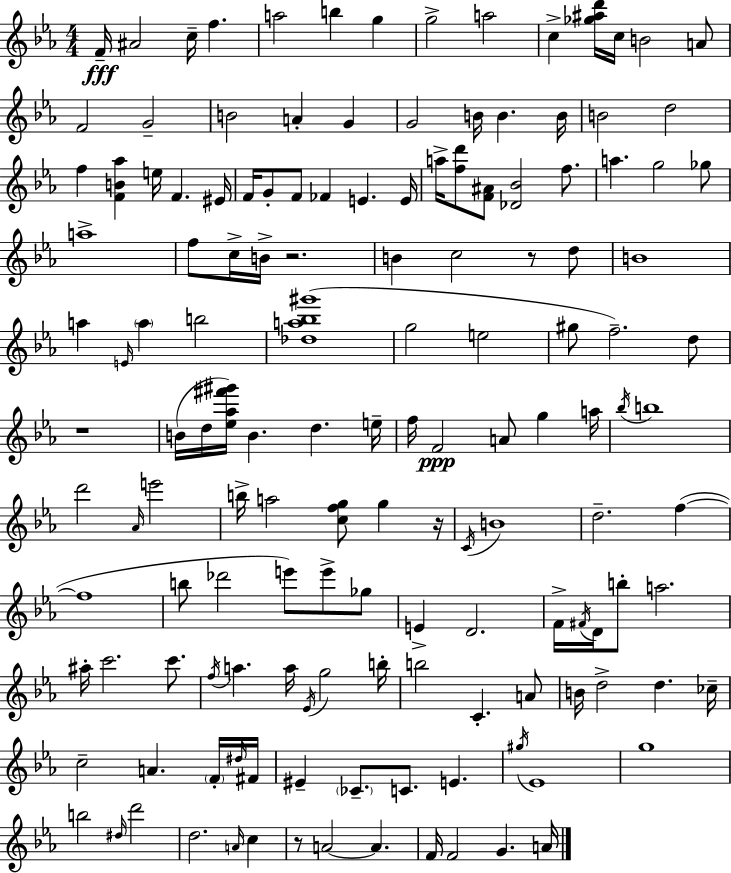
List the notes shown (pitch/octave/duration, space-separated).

F4/s A#4/h C5/s F5/q. A5/h B5/q G5/q G5/h A5/h C5/q [Gb5,A#5,D6]/s C5/s B4/h A4/e F4/h G4/h B4/h A4/q G4/q G4/h B4/s B4/q. B4/s B4/h D5/h F5/q [F4,B4,Ab5]/q E5/s F4/q. E#4/s F4/s G4/e F4/e Fb4/q E4/q. E4/s A5/s [F5,D6]/e [F4,A#4]/e [Db4,Bb4]/h F5/e. A5/q. G5/h Gb5/e A5/w F5/e C5/s B4/s R/h. B4/q C5/h R/e D5/e B4/w A5/q {E4/s} A5/q B5/h [Db5,A5,Bb5,G#6]/w G5/h E5/h G#5/e F5/h. D5/e R/w B4/s D5/s [Eb5,Ab5,F#6,G#6]/s B4/q. D5/q. E5/s F5/s F4/h A4/e G5/q A5/s {Bb5/s} B5/w D6/h {Ab4/s} E6/h B5/s A5/h [C5,F5,G5]/e G5/q R/s {C4/s} B4/w D5/h. F5/q F5/w B5/e Db6/h E6/e E6/e Gb5/e E4/q D4/h. F4/s {F#4/s} D4/s B5/e A5/h. A#5/s C6/h. C6/e. {F5/s} A5/q. A5/s {Eb4/s} G5/h B5/s B5/h C4/q. A4/e B4/s D5/h D5/q. Cb5/s C5/h A4/q. F4/s {D#5/s} F#4/s E#4/q Cb4/e. C4/e. E4/q. {G#5/s} Eb4/w G5/w B5/h {D#5/s} D6/h D5/h. {A4/s} C5/q R/e A4/h A4/q. F4/s F4/h G4/q. A4/s